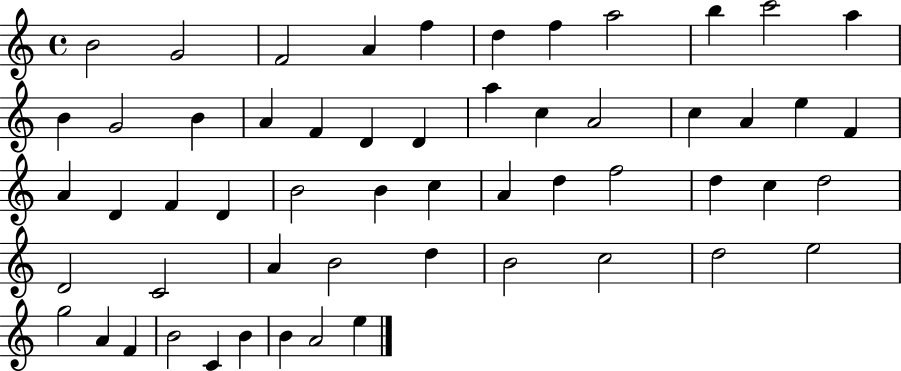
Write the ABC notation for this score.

X:1
T:
M:C
L:1/8
K:C
B4 G4 | F4 A2 f2 | d2 f2 a4 | b2 c'4 a2 |
B2 G4 B2 | A2 F2 D2 D2 | a2 c2 A4 | c2 A2 e2 F2 |
A2 D2 F2 D2 | B4 B2 c2 | A2 d2 f4 | d2 c2 d4 |
D4 C4 | A2 B4 d2 | B4 c4 | d4 e4 |
g4 A2 F2 | B4 C2 B2 | B2 A4 e2 |]